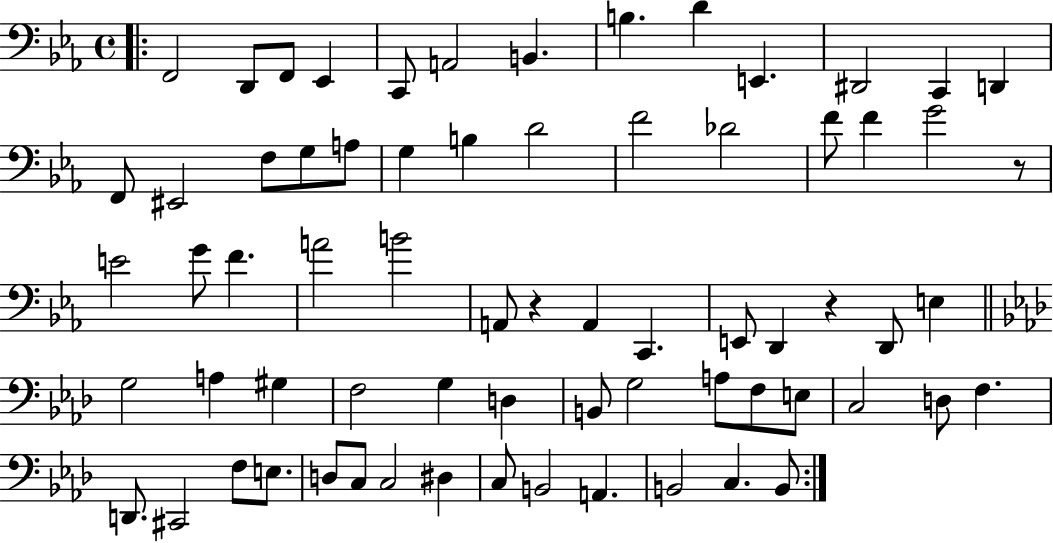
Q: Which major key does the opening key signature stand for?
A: Eb major